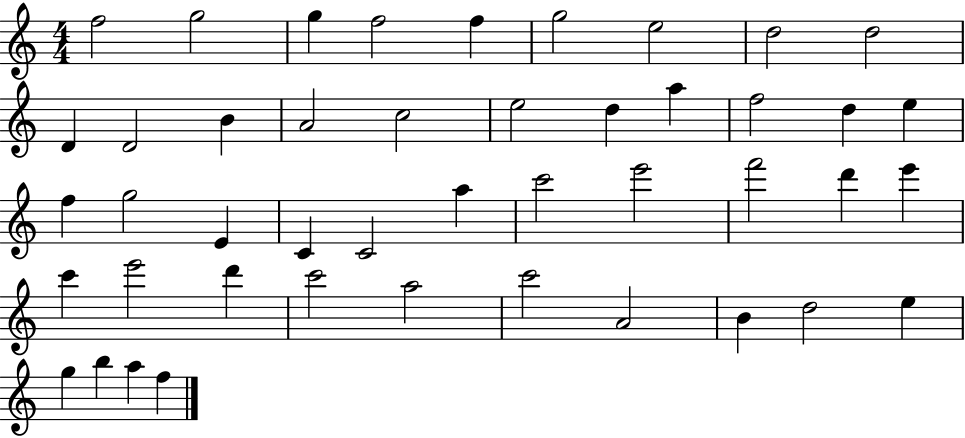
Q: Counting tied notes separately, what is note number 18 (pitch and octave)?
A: F5